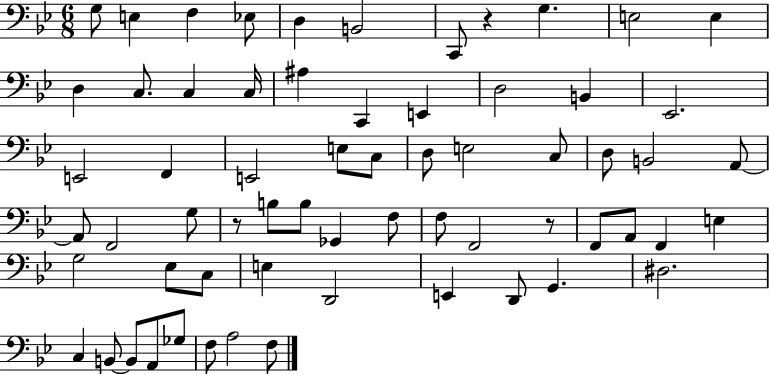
{
  \clef bass
  \numericTimeSignature
  \time 6/8
  \key bes \major
  g8 e4 f4 ees8 | d4 b,2 | c,8 r4 g4. | e2 e4 | \break d4 c8. c4 c16 | ais4 c,4 e,4 | d2 b,4 | ees,2. | \break e,2 f,4 | e,2 e8 c8 | d8 e2 c8 | d8 b,2 a,8~ | \break a,8 f,2 g8 | r8 b8 b8 ges,4 f8 | f8 f,2 r8 | f,8 a,8 f,4 e4 | \break g2 ees8 c8 | e4 d,2 | e,4 d,8 g,4. | dis2. | \break c4 b,8~ b,8 a,8 ges8 | f8 a2 f8 | \bar "|."
}